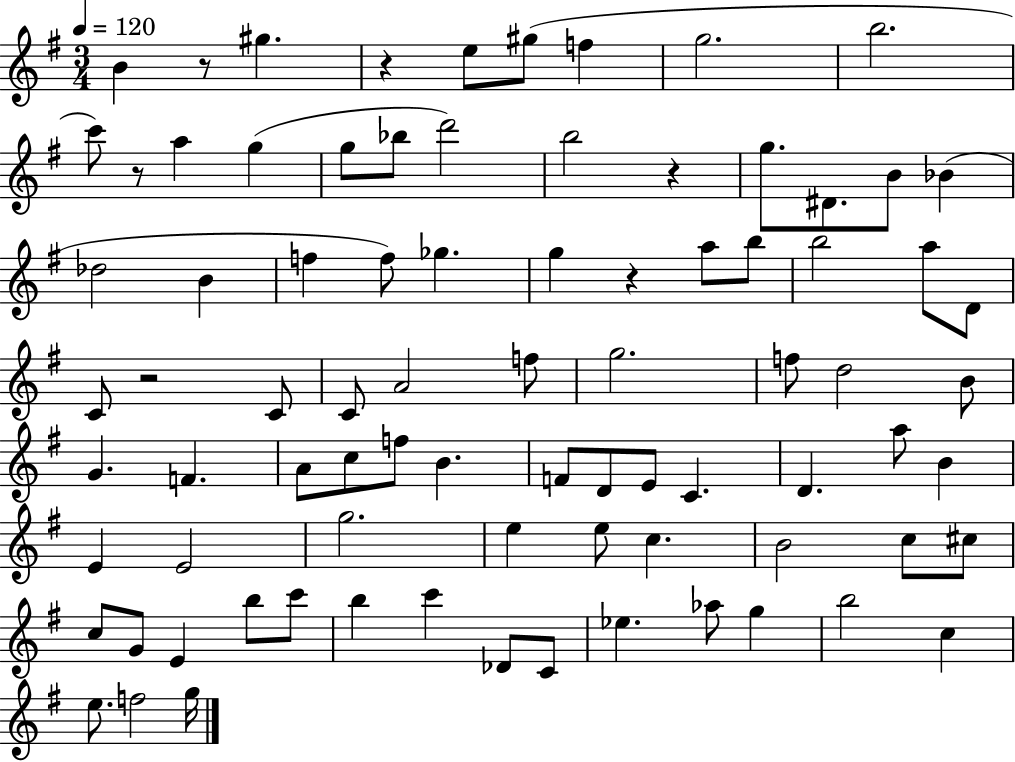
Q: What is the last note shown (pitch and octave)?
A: G5